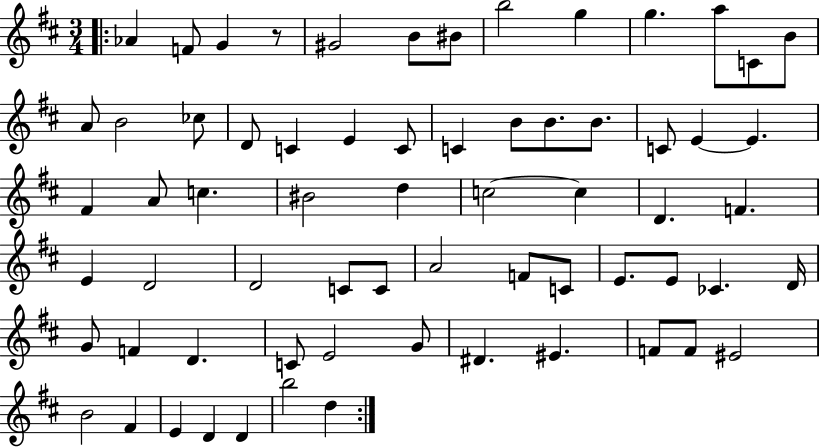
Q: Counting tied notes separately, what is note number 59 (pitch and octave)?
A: B4